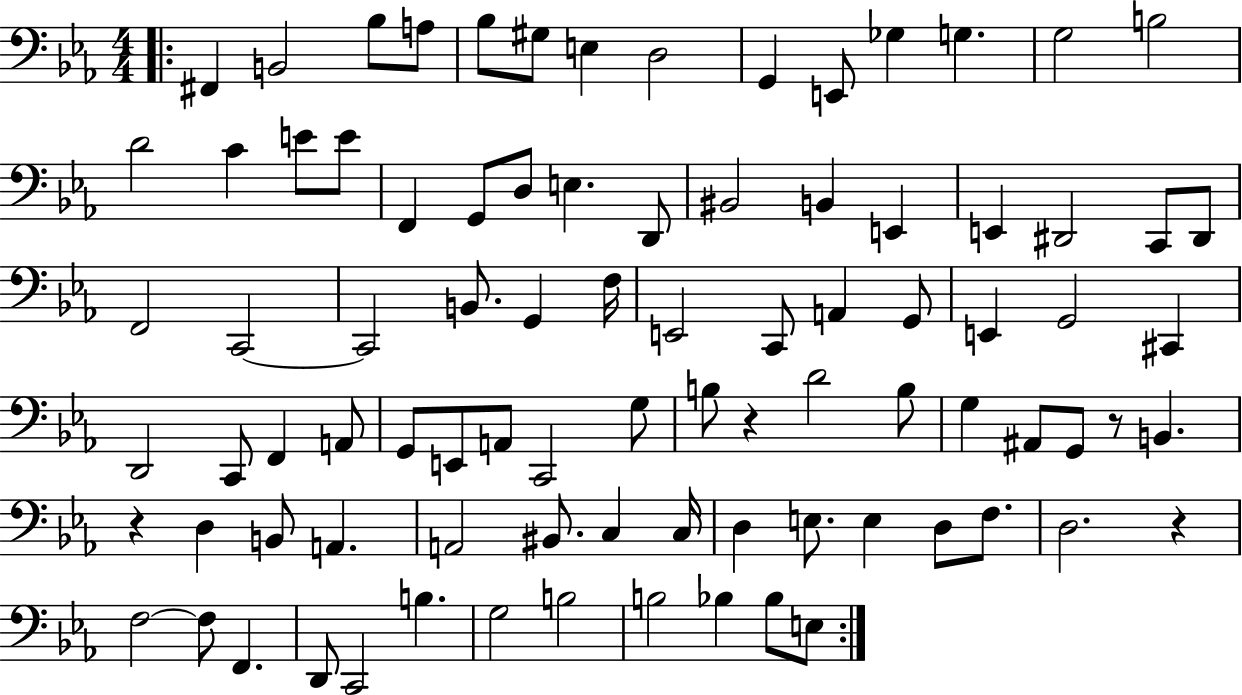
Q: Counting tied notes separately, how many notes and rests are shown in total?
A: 88